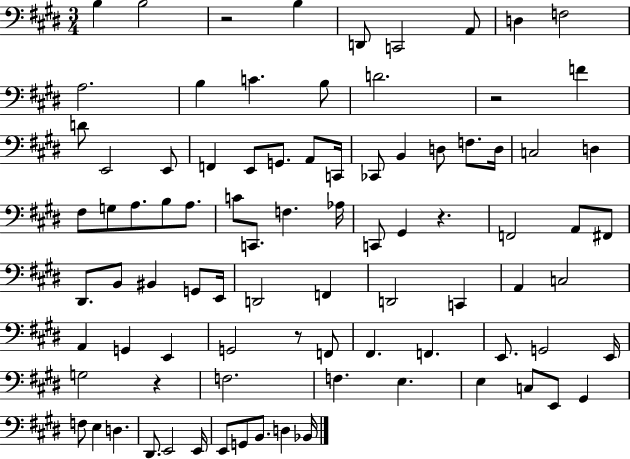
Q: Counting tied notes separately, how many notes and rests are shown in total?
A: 88